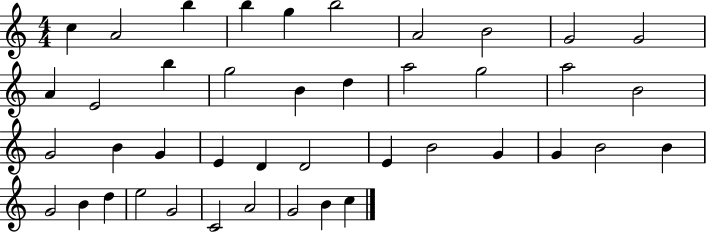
X:1
T:
M:4/4
L:1/8
K:C
c2 A4 b2 | b2 g2 b4 | A4 B4 | G4 G4 |
A2 E4 b2 | g4 B2 d2 | a4 g4 | a4 B4 |
G4 B2 G2 | E2 D2 D4 | E2 B4 G2 | G2 B4 B2 |
G4 B2 d2 | e4 G4 | C4 A4 | G4 B2 c2 |]